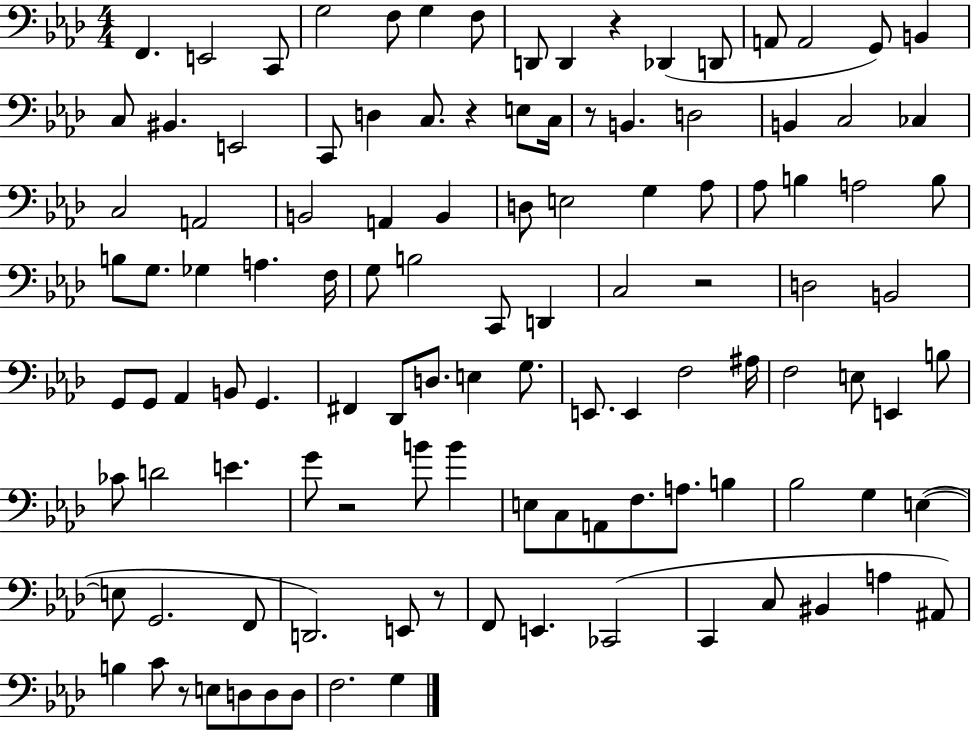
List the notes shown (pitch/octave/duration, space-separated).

F2/q. E2/h C2/e G3/h F3/e G3/q F3/e D2/e D2/q R/q Db2/q D2/e A2/e A2/h G2/e B2/q C3/e B#2/q. E2/h C2/e D3/q C3/e. R/q E3/e C3/s R/e B2/q. D3/h B2/q C3/h Cb3/q C3/h A2/h B2/h A2/q B2/q D3/e E3/h G3/q Ab3/e Ab3/e B3/q A3/h B3/e B3/e G3/e. Gb3/q A3/q. F3/s G3/e B3/h C2/e D2/q C3/h R/h D3/h B2/h G2/e G2/e Ab2/q B2/e G2/q. F#2/q Db2/e D3/e. E3/q G3/e. E2/e. E2/q F3/h A#3/s F3/h E3/e E2/q B3/e Cb4/e D4/h E4/q. G4/e R/h B4/e B4/q E3/e C3/e A2/e F3/e. A3/e. B3/q Bb3/h G3/q E3/q E3/e G2/h. F2/e D2/h. E2/e R/e F2/e E2/q. Cb2/h C2/q C3/e B#2/q A3/q A#2/e B3/q C4/e R/e E3/e D3/e D3/e D3/e F3/h. G3/q